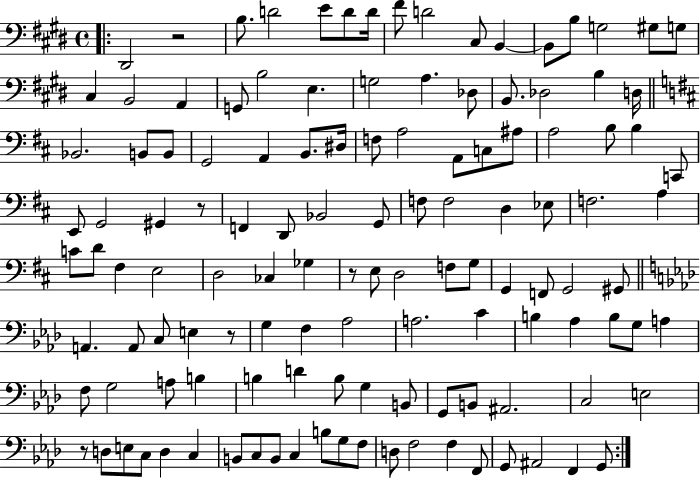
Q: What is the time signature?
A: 4/4